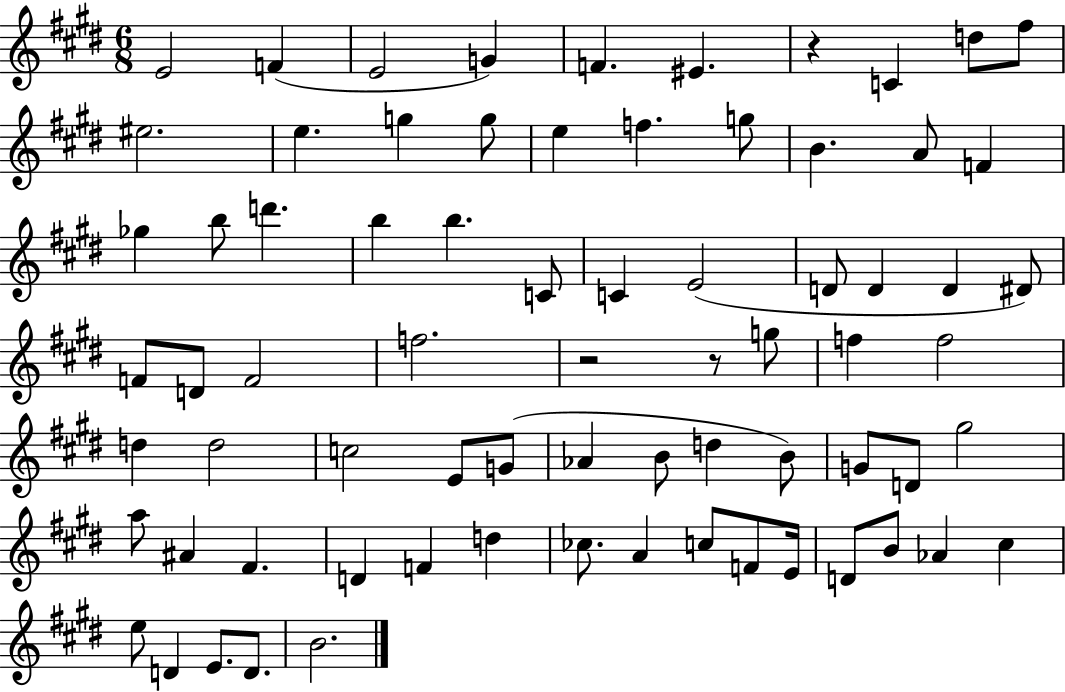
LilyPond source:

{
  \clef treble
  \numericTimeSignature
  \time 6/8
  \key e \major
  e'2 f'4( | e'2 g'4) | f'4. eis'4. | r4 c'4 d''8 fis''8 | \break eis''2. | e''4. g''4 g''8 | e''4 f''4. g''8 | b'4. a'8 f'4 | \break ges''4 b''8 d'''4. | b''4 b''4. c'8 | c'4 e'2( | d'8 d'4 d'4 dis'8) | \break f'8 d'8 f'2 | f''2. | r2 r8 g''8 | f''4 f''2 | \break d''4 d''2 | c''2 e'8 g'8( | aes'4 b'8 d''4 b'8) | g'8 d'8 gis''2 | \break a''8 ais'4 fis'4. | d'4 f'4 d''4 | ces''8. a'4 c''8 f'8 e'16 | d'8 b'8 aes'4 cis''4 | \break e''8 d'4 e'8. d'8. | b'2. | \bar "|."
}